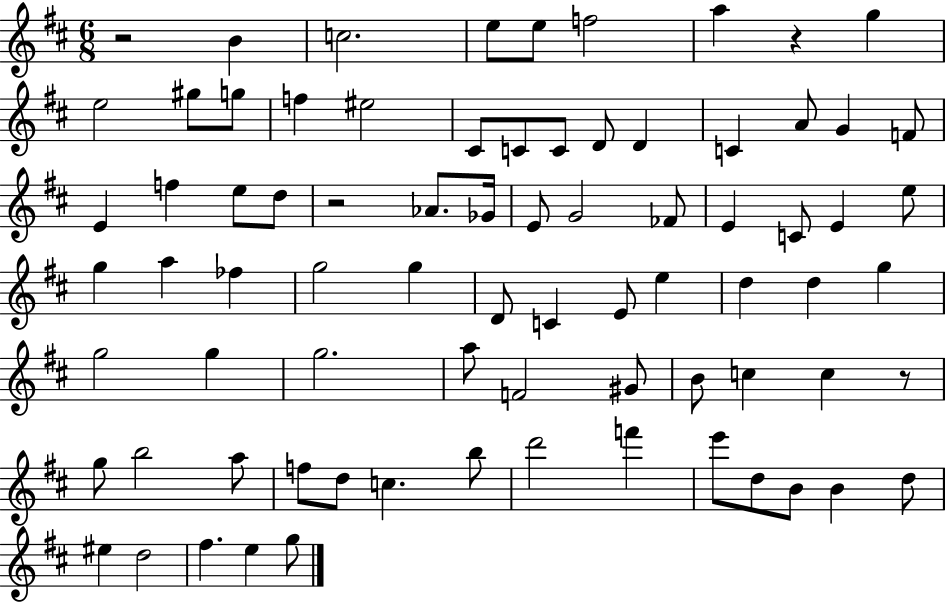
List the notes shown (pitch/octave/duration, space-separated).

R/h B4/q C5/h. E5/e E5/e F5/h A5/q R/q G5/q E5/h G#5/e G5/e F5/q E#5/h C#4/e C4/e C4/e D4/e D4/q C4/q A4/e G4/q F4/e E4/q F5/q E5/e D5/e R/h Ab4/e. Gb4/s E4/e G4/h Fb4/e E4/q C4/e E4/q E5/e G5/q A5/q Fb5/q G5/h G5/q D4/e C4/q E4/e E5/q D5/q D5/q G5/q G5/h G5/q G5/h. A5/e F4/h G#4/e B4/e C5/q C5/q R/e G5/e B5/h A5/e F5/e D5/e C5/q. B5/e D6/h F6/q E6/e D5/e B4/e B4/q D5/e E#5/q D5/h F#5/q. E5/q G5/e